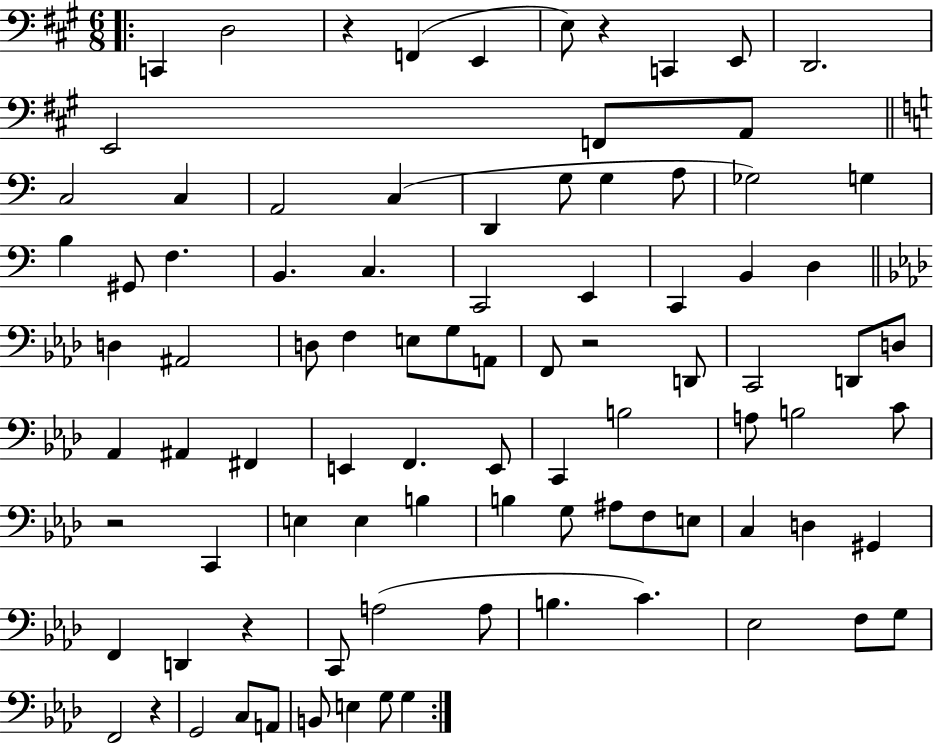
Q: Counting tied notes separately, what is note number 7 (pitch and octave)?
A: E2